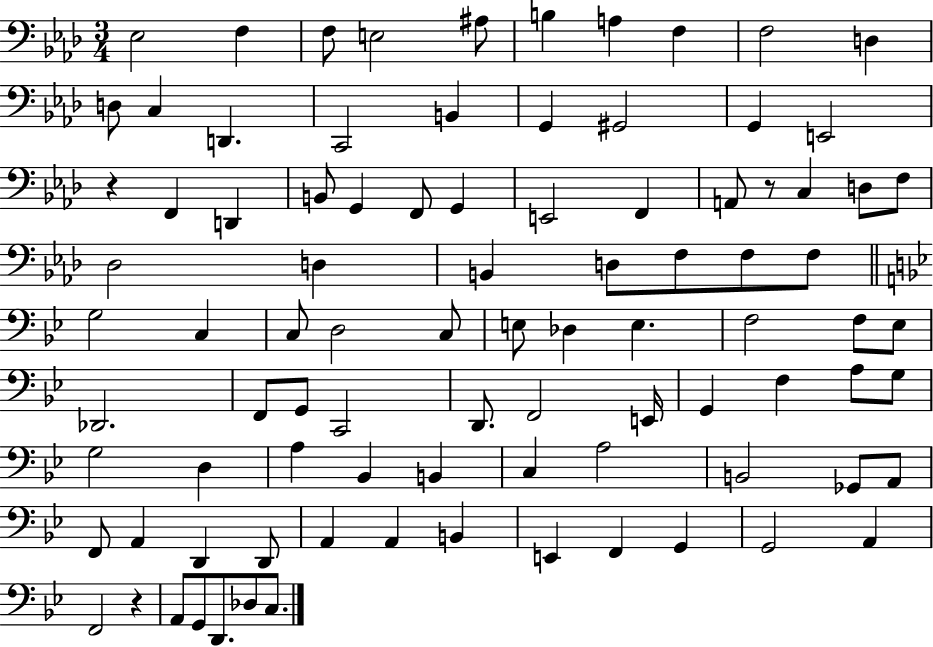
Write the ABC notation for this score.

X:1
T:
M:3/4
L:1/8
K:Ab clef=bass
E,4 F,2 | F, =E,4 ^A, | =B,2 =A,2 F,2 | F,4 =D,2 |
=D, C,2 =D,,3 | C,,4 =B,,2 | G,,2 ^G,,4 | G,,2 =E,,4 |
z2 F,,2 =D,,2 | =B,, G,,2 F,, G,,2 | =E,,4 F,,2 | =A,, z C,2 =D, F, |
D,4 =D,2 | =B,,2 =D, F, F, F, ||
K:Bb clef=bass
G,4 C,2 | C, D,4 C, | =E, _D,2 =E,3 | F,4 F, E, |
_D,,6 | F,, G,, C,,4 | D,,3/2 F,,4 =E,,/2 | G,,2 F,2 A, G, |
G,4 D,2 | A,2 B,,2 =B,,2 | C,2 A,4 | =B,,4 _G,, A,, |
F,, A,,2 D,,2 D,, | A,,2 A,,2 =B,,2 | =E,,2 F,,2 G,,2 | G,,4 A,,2 |
F,,4 z2 | A,, G,, D,,3/2 _D, C,3/2 |]